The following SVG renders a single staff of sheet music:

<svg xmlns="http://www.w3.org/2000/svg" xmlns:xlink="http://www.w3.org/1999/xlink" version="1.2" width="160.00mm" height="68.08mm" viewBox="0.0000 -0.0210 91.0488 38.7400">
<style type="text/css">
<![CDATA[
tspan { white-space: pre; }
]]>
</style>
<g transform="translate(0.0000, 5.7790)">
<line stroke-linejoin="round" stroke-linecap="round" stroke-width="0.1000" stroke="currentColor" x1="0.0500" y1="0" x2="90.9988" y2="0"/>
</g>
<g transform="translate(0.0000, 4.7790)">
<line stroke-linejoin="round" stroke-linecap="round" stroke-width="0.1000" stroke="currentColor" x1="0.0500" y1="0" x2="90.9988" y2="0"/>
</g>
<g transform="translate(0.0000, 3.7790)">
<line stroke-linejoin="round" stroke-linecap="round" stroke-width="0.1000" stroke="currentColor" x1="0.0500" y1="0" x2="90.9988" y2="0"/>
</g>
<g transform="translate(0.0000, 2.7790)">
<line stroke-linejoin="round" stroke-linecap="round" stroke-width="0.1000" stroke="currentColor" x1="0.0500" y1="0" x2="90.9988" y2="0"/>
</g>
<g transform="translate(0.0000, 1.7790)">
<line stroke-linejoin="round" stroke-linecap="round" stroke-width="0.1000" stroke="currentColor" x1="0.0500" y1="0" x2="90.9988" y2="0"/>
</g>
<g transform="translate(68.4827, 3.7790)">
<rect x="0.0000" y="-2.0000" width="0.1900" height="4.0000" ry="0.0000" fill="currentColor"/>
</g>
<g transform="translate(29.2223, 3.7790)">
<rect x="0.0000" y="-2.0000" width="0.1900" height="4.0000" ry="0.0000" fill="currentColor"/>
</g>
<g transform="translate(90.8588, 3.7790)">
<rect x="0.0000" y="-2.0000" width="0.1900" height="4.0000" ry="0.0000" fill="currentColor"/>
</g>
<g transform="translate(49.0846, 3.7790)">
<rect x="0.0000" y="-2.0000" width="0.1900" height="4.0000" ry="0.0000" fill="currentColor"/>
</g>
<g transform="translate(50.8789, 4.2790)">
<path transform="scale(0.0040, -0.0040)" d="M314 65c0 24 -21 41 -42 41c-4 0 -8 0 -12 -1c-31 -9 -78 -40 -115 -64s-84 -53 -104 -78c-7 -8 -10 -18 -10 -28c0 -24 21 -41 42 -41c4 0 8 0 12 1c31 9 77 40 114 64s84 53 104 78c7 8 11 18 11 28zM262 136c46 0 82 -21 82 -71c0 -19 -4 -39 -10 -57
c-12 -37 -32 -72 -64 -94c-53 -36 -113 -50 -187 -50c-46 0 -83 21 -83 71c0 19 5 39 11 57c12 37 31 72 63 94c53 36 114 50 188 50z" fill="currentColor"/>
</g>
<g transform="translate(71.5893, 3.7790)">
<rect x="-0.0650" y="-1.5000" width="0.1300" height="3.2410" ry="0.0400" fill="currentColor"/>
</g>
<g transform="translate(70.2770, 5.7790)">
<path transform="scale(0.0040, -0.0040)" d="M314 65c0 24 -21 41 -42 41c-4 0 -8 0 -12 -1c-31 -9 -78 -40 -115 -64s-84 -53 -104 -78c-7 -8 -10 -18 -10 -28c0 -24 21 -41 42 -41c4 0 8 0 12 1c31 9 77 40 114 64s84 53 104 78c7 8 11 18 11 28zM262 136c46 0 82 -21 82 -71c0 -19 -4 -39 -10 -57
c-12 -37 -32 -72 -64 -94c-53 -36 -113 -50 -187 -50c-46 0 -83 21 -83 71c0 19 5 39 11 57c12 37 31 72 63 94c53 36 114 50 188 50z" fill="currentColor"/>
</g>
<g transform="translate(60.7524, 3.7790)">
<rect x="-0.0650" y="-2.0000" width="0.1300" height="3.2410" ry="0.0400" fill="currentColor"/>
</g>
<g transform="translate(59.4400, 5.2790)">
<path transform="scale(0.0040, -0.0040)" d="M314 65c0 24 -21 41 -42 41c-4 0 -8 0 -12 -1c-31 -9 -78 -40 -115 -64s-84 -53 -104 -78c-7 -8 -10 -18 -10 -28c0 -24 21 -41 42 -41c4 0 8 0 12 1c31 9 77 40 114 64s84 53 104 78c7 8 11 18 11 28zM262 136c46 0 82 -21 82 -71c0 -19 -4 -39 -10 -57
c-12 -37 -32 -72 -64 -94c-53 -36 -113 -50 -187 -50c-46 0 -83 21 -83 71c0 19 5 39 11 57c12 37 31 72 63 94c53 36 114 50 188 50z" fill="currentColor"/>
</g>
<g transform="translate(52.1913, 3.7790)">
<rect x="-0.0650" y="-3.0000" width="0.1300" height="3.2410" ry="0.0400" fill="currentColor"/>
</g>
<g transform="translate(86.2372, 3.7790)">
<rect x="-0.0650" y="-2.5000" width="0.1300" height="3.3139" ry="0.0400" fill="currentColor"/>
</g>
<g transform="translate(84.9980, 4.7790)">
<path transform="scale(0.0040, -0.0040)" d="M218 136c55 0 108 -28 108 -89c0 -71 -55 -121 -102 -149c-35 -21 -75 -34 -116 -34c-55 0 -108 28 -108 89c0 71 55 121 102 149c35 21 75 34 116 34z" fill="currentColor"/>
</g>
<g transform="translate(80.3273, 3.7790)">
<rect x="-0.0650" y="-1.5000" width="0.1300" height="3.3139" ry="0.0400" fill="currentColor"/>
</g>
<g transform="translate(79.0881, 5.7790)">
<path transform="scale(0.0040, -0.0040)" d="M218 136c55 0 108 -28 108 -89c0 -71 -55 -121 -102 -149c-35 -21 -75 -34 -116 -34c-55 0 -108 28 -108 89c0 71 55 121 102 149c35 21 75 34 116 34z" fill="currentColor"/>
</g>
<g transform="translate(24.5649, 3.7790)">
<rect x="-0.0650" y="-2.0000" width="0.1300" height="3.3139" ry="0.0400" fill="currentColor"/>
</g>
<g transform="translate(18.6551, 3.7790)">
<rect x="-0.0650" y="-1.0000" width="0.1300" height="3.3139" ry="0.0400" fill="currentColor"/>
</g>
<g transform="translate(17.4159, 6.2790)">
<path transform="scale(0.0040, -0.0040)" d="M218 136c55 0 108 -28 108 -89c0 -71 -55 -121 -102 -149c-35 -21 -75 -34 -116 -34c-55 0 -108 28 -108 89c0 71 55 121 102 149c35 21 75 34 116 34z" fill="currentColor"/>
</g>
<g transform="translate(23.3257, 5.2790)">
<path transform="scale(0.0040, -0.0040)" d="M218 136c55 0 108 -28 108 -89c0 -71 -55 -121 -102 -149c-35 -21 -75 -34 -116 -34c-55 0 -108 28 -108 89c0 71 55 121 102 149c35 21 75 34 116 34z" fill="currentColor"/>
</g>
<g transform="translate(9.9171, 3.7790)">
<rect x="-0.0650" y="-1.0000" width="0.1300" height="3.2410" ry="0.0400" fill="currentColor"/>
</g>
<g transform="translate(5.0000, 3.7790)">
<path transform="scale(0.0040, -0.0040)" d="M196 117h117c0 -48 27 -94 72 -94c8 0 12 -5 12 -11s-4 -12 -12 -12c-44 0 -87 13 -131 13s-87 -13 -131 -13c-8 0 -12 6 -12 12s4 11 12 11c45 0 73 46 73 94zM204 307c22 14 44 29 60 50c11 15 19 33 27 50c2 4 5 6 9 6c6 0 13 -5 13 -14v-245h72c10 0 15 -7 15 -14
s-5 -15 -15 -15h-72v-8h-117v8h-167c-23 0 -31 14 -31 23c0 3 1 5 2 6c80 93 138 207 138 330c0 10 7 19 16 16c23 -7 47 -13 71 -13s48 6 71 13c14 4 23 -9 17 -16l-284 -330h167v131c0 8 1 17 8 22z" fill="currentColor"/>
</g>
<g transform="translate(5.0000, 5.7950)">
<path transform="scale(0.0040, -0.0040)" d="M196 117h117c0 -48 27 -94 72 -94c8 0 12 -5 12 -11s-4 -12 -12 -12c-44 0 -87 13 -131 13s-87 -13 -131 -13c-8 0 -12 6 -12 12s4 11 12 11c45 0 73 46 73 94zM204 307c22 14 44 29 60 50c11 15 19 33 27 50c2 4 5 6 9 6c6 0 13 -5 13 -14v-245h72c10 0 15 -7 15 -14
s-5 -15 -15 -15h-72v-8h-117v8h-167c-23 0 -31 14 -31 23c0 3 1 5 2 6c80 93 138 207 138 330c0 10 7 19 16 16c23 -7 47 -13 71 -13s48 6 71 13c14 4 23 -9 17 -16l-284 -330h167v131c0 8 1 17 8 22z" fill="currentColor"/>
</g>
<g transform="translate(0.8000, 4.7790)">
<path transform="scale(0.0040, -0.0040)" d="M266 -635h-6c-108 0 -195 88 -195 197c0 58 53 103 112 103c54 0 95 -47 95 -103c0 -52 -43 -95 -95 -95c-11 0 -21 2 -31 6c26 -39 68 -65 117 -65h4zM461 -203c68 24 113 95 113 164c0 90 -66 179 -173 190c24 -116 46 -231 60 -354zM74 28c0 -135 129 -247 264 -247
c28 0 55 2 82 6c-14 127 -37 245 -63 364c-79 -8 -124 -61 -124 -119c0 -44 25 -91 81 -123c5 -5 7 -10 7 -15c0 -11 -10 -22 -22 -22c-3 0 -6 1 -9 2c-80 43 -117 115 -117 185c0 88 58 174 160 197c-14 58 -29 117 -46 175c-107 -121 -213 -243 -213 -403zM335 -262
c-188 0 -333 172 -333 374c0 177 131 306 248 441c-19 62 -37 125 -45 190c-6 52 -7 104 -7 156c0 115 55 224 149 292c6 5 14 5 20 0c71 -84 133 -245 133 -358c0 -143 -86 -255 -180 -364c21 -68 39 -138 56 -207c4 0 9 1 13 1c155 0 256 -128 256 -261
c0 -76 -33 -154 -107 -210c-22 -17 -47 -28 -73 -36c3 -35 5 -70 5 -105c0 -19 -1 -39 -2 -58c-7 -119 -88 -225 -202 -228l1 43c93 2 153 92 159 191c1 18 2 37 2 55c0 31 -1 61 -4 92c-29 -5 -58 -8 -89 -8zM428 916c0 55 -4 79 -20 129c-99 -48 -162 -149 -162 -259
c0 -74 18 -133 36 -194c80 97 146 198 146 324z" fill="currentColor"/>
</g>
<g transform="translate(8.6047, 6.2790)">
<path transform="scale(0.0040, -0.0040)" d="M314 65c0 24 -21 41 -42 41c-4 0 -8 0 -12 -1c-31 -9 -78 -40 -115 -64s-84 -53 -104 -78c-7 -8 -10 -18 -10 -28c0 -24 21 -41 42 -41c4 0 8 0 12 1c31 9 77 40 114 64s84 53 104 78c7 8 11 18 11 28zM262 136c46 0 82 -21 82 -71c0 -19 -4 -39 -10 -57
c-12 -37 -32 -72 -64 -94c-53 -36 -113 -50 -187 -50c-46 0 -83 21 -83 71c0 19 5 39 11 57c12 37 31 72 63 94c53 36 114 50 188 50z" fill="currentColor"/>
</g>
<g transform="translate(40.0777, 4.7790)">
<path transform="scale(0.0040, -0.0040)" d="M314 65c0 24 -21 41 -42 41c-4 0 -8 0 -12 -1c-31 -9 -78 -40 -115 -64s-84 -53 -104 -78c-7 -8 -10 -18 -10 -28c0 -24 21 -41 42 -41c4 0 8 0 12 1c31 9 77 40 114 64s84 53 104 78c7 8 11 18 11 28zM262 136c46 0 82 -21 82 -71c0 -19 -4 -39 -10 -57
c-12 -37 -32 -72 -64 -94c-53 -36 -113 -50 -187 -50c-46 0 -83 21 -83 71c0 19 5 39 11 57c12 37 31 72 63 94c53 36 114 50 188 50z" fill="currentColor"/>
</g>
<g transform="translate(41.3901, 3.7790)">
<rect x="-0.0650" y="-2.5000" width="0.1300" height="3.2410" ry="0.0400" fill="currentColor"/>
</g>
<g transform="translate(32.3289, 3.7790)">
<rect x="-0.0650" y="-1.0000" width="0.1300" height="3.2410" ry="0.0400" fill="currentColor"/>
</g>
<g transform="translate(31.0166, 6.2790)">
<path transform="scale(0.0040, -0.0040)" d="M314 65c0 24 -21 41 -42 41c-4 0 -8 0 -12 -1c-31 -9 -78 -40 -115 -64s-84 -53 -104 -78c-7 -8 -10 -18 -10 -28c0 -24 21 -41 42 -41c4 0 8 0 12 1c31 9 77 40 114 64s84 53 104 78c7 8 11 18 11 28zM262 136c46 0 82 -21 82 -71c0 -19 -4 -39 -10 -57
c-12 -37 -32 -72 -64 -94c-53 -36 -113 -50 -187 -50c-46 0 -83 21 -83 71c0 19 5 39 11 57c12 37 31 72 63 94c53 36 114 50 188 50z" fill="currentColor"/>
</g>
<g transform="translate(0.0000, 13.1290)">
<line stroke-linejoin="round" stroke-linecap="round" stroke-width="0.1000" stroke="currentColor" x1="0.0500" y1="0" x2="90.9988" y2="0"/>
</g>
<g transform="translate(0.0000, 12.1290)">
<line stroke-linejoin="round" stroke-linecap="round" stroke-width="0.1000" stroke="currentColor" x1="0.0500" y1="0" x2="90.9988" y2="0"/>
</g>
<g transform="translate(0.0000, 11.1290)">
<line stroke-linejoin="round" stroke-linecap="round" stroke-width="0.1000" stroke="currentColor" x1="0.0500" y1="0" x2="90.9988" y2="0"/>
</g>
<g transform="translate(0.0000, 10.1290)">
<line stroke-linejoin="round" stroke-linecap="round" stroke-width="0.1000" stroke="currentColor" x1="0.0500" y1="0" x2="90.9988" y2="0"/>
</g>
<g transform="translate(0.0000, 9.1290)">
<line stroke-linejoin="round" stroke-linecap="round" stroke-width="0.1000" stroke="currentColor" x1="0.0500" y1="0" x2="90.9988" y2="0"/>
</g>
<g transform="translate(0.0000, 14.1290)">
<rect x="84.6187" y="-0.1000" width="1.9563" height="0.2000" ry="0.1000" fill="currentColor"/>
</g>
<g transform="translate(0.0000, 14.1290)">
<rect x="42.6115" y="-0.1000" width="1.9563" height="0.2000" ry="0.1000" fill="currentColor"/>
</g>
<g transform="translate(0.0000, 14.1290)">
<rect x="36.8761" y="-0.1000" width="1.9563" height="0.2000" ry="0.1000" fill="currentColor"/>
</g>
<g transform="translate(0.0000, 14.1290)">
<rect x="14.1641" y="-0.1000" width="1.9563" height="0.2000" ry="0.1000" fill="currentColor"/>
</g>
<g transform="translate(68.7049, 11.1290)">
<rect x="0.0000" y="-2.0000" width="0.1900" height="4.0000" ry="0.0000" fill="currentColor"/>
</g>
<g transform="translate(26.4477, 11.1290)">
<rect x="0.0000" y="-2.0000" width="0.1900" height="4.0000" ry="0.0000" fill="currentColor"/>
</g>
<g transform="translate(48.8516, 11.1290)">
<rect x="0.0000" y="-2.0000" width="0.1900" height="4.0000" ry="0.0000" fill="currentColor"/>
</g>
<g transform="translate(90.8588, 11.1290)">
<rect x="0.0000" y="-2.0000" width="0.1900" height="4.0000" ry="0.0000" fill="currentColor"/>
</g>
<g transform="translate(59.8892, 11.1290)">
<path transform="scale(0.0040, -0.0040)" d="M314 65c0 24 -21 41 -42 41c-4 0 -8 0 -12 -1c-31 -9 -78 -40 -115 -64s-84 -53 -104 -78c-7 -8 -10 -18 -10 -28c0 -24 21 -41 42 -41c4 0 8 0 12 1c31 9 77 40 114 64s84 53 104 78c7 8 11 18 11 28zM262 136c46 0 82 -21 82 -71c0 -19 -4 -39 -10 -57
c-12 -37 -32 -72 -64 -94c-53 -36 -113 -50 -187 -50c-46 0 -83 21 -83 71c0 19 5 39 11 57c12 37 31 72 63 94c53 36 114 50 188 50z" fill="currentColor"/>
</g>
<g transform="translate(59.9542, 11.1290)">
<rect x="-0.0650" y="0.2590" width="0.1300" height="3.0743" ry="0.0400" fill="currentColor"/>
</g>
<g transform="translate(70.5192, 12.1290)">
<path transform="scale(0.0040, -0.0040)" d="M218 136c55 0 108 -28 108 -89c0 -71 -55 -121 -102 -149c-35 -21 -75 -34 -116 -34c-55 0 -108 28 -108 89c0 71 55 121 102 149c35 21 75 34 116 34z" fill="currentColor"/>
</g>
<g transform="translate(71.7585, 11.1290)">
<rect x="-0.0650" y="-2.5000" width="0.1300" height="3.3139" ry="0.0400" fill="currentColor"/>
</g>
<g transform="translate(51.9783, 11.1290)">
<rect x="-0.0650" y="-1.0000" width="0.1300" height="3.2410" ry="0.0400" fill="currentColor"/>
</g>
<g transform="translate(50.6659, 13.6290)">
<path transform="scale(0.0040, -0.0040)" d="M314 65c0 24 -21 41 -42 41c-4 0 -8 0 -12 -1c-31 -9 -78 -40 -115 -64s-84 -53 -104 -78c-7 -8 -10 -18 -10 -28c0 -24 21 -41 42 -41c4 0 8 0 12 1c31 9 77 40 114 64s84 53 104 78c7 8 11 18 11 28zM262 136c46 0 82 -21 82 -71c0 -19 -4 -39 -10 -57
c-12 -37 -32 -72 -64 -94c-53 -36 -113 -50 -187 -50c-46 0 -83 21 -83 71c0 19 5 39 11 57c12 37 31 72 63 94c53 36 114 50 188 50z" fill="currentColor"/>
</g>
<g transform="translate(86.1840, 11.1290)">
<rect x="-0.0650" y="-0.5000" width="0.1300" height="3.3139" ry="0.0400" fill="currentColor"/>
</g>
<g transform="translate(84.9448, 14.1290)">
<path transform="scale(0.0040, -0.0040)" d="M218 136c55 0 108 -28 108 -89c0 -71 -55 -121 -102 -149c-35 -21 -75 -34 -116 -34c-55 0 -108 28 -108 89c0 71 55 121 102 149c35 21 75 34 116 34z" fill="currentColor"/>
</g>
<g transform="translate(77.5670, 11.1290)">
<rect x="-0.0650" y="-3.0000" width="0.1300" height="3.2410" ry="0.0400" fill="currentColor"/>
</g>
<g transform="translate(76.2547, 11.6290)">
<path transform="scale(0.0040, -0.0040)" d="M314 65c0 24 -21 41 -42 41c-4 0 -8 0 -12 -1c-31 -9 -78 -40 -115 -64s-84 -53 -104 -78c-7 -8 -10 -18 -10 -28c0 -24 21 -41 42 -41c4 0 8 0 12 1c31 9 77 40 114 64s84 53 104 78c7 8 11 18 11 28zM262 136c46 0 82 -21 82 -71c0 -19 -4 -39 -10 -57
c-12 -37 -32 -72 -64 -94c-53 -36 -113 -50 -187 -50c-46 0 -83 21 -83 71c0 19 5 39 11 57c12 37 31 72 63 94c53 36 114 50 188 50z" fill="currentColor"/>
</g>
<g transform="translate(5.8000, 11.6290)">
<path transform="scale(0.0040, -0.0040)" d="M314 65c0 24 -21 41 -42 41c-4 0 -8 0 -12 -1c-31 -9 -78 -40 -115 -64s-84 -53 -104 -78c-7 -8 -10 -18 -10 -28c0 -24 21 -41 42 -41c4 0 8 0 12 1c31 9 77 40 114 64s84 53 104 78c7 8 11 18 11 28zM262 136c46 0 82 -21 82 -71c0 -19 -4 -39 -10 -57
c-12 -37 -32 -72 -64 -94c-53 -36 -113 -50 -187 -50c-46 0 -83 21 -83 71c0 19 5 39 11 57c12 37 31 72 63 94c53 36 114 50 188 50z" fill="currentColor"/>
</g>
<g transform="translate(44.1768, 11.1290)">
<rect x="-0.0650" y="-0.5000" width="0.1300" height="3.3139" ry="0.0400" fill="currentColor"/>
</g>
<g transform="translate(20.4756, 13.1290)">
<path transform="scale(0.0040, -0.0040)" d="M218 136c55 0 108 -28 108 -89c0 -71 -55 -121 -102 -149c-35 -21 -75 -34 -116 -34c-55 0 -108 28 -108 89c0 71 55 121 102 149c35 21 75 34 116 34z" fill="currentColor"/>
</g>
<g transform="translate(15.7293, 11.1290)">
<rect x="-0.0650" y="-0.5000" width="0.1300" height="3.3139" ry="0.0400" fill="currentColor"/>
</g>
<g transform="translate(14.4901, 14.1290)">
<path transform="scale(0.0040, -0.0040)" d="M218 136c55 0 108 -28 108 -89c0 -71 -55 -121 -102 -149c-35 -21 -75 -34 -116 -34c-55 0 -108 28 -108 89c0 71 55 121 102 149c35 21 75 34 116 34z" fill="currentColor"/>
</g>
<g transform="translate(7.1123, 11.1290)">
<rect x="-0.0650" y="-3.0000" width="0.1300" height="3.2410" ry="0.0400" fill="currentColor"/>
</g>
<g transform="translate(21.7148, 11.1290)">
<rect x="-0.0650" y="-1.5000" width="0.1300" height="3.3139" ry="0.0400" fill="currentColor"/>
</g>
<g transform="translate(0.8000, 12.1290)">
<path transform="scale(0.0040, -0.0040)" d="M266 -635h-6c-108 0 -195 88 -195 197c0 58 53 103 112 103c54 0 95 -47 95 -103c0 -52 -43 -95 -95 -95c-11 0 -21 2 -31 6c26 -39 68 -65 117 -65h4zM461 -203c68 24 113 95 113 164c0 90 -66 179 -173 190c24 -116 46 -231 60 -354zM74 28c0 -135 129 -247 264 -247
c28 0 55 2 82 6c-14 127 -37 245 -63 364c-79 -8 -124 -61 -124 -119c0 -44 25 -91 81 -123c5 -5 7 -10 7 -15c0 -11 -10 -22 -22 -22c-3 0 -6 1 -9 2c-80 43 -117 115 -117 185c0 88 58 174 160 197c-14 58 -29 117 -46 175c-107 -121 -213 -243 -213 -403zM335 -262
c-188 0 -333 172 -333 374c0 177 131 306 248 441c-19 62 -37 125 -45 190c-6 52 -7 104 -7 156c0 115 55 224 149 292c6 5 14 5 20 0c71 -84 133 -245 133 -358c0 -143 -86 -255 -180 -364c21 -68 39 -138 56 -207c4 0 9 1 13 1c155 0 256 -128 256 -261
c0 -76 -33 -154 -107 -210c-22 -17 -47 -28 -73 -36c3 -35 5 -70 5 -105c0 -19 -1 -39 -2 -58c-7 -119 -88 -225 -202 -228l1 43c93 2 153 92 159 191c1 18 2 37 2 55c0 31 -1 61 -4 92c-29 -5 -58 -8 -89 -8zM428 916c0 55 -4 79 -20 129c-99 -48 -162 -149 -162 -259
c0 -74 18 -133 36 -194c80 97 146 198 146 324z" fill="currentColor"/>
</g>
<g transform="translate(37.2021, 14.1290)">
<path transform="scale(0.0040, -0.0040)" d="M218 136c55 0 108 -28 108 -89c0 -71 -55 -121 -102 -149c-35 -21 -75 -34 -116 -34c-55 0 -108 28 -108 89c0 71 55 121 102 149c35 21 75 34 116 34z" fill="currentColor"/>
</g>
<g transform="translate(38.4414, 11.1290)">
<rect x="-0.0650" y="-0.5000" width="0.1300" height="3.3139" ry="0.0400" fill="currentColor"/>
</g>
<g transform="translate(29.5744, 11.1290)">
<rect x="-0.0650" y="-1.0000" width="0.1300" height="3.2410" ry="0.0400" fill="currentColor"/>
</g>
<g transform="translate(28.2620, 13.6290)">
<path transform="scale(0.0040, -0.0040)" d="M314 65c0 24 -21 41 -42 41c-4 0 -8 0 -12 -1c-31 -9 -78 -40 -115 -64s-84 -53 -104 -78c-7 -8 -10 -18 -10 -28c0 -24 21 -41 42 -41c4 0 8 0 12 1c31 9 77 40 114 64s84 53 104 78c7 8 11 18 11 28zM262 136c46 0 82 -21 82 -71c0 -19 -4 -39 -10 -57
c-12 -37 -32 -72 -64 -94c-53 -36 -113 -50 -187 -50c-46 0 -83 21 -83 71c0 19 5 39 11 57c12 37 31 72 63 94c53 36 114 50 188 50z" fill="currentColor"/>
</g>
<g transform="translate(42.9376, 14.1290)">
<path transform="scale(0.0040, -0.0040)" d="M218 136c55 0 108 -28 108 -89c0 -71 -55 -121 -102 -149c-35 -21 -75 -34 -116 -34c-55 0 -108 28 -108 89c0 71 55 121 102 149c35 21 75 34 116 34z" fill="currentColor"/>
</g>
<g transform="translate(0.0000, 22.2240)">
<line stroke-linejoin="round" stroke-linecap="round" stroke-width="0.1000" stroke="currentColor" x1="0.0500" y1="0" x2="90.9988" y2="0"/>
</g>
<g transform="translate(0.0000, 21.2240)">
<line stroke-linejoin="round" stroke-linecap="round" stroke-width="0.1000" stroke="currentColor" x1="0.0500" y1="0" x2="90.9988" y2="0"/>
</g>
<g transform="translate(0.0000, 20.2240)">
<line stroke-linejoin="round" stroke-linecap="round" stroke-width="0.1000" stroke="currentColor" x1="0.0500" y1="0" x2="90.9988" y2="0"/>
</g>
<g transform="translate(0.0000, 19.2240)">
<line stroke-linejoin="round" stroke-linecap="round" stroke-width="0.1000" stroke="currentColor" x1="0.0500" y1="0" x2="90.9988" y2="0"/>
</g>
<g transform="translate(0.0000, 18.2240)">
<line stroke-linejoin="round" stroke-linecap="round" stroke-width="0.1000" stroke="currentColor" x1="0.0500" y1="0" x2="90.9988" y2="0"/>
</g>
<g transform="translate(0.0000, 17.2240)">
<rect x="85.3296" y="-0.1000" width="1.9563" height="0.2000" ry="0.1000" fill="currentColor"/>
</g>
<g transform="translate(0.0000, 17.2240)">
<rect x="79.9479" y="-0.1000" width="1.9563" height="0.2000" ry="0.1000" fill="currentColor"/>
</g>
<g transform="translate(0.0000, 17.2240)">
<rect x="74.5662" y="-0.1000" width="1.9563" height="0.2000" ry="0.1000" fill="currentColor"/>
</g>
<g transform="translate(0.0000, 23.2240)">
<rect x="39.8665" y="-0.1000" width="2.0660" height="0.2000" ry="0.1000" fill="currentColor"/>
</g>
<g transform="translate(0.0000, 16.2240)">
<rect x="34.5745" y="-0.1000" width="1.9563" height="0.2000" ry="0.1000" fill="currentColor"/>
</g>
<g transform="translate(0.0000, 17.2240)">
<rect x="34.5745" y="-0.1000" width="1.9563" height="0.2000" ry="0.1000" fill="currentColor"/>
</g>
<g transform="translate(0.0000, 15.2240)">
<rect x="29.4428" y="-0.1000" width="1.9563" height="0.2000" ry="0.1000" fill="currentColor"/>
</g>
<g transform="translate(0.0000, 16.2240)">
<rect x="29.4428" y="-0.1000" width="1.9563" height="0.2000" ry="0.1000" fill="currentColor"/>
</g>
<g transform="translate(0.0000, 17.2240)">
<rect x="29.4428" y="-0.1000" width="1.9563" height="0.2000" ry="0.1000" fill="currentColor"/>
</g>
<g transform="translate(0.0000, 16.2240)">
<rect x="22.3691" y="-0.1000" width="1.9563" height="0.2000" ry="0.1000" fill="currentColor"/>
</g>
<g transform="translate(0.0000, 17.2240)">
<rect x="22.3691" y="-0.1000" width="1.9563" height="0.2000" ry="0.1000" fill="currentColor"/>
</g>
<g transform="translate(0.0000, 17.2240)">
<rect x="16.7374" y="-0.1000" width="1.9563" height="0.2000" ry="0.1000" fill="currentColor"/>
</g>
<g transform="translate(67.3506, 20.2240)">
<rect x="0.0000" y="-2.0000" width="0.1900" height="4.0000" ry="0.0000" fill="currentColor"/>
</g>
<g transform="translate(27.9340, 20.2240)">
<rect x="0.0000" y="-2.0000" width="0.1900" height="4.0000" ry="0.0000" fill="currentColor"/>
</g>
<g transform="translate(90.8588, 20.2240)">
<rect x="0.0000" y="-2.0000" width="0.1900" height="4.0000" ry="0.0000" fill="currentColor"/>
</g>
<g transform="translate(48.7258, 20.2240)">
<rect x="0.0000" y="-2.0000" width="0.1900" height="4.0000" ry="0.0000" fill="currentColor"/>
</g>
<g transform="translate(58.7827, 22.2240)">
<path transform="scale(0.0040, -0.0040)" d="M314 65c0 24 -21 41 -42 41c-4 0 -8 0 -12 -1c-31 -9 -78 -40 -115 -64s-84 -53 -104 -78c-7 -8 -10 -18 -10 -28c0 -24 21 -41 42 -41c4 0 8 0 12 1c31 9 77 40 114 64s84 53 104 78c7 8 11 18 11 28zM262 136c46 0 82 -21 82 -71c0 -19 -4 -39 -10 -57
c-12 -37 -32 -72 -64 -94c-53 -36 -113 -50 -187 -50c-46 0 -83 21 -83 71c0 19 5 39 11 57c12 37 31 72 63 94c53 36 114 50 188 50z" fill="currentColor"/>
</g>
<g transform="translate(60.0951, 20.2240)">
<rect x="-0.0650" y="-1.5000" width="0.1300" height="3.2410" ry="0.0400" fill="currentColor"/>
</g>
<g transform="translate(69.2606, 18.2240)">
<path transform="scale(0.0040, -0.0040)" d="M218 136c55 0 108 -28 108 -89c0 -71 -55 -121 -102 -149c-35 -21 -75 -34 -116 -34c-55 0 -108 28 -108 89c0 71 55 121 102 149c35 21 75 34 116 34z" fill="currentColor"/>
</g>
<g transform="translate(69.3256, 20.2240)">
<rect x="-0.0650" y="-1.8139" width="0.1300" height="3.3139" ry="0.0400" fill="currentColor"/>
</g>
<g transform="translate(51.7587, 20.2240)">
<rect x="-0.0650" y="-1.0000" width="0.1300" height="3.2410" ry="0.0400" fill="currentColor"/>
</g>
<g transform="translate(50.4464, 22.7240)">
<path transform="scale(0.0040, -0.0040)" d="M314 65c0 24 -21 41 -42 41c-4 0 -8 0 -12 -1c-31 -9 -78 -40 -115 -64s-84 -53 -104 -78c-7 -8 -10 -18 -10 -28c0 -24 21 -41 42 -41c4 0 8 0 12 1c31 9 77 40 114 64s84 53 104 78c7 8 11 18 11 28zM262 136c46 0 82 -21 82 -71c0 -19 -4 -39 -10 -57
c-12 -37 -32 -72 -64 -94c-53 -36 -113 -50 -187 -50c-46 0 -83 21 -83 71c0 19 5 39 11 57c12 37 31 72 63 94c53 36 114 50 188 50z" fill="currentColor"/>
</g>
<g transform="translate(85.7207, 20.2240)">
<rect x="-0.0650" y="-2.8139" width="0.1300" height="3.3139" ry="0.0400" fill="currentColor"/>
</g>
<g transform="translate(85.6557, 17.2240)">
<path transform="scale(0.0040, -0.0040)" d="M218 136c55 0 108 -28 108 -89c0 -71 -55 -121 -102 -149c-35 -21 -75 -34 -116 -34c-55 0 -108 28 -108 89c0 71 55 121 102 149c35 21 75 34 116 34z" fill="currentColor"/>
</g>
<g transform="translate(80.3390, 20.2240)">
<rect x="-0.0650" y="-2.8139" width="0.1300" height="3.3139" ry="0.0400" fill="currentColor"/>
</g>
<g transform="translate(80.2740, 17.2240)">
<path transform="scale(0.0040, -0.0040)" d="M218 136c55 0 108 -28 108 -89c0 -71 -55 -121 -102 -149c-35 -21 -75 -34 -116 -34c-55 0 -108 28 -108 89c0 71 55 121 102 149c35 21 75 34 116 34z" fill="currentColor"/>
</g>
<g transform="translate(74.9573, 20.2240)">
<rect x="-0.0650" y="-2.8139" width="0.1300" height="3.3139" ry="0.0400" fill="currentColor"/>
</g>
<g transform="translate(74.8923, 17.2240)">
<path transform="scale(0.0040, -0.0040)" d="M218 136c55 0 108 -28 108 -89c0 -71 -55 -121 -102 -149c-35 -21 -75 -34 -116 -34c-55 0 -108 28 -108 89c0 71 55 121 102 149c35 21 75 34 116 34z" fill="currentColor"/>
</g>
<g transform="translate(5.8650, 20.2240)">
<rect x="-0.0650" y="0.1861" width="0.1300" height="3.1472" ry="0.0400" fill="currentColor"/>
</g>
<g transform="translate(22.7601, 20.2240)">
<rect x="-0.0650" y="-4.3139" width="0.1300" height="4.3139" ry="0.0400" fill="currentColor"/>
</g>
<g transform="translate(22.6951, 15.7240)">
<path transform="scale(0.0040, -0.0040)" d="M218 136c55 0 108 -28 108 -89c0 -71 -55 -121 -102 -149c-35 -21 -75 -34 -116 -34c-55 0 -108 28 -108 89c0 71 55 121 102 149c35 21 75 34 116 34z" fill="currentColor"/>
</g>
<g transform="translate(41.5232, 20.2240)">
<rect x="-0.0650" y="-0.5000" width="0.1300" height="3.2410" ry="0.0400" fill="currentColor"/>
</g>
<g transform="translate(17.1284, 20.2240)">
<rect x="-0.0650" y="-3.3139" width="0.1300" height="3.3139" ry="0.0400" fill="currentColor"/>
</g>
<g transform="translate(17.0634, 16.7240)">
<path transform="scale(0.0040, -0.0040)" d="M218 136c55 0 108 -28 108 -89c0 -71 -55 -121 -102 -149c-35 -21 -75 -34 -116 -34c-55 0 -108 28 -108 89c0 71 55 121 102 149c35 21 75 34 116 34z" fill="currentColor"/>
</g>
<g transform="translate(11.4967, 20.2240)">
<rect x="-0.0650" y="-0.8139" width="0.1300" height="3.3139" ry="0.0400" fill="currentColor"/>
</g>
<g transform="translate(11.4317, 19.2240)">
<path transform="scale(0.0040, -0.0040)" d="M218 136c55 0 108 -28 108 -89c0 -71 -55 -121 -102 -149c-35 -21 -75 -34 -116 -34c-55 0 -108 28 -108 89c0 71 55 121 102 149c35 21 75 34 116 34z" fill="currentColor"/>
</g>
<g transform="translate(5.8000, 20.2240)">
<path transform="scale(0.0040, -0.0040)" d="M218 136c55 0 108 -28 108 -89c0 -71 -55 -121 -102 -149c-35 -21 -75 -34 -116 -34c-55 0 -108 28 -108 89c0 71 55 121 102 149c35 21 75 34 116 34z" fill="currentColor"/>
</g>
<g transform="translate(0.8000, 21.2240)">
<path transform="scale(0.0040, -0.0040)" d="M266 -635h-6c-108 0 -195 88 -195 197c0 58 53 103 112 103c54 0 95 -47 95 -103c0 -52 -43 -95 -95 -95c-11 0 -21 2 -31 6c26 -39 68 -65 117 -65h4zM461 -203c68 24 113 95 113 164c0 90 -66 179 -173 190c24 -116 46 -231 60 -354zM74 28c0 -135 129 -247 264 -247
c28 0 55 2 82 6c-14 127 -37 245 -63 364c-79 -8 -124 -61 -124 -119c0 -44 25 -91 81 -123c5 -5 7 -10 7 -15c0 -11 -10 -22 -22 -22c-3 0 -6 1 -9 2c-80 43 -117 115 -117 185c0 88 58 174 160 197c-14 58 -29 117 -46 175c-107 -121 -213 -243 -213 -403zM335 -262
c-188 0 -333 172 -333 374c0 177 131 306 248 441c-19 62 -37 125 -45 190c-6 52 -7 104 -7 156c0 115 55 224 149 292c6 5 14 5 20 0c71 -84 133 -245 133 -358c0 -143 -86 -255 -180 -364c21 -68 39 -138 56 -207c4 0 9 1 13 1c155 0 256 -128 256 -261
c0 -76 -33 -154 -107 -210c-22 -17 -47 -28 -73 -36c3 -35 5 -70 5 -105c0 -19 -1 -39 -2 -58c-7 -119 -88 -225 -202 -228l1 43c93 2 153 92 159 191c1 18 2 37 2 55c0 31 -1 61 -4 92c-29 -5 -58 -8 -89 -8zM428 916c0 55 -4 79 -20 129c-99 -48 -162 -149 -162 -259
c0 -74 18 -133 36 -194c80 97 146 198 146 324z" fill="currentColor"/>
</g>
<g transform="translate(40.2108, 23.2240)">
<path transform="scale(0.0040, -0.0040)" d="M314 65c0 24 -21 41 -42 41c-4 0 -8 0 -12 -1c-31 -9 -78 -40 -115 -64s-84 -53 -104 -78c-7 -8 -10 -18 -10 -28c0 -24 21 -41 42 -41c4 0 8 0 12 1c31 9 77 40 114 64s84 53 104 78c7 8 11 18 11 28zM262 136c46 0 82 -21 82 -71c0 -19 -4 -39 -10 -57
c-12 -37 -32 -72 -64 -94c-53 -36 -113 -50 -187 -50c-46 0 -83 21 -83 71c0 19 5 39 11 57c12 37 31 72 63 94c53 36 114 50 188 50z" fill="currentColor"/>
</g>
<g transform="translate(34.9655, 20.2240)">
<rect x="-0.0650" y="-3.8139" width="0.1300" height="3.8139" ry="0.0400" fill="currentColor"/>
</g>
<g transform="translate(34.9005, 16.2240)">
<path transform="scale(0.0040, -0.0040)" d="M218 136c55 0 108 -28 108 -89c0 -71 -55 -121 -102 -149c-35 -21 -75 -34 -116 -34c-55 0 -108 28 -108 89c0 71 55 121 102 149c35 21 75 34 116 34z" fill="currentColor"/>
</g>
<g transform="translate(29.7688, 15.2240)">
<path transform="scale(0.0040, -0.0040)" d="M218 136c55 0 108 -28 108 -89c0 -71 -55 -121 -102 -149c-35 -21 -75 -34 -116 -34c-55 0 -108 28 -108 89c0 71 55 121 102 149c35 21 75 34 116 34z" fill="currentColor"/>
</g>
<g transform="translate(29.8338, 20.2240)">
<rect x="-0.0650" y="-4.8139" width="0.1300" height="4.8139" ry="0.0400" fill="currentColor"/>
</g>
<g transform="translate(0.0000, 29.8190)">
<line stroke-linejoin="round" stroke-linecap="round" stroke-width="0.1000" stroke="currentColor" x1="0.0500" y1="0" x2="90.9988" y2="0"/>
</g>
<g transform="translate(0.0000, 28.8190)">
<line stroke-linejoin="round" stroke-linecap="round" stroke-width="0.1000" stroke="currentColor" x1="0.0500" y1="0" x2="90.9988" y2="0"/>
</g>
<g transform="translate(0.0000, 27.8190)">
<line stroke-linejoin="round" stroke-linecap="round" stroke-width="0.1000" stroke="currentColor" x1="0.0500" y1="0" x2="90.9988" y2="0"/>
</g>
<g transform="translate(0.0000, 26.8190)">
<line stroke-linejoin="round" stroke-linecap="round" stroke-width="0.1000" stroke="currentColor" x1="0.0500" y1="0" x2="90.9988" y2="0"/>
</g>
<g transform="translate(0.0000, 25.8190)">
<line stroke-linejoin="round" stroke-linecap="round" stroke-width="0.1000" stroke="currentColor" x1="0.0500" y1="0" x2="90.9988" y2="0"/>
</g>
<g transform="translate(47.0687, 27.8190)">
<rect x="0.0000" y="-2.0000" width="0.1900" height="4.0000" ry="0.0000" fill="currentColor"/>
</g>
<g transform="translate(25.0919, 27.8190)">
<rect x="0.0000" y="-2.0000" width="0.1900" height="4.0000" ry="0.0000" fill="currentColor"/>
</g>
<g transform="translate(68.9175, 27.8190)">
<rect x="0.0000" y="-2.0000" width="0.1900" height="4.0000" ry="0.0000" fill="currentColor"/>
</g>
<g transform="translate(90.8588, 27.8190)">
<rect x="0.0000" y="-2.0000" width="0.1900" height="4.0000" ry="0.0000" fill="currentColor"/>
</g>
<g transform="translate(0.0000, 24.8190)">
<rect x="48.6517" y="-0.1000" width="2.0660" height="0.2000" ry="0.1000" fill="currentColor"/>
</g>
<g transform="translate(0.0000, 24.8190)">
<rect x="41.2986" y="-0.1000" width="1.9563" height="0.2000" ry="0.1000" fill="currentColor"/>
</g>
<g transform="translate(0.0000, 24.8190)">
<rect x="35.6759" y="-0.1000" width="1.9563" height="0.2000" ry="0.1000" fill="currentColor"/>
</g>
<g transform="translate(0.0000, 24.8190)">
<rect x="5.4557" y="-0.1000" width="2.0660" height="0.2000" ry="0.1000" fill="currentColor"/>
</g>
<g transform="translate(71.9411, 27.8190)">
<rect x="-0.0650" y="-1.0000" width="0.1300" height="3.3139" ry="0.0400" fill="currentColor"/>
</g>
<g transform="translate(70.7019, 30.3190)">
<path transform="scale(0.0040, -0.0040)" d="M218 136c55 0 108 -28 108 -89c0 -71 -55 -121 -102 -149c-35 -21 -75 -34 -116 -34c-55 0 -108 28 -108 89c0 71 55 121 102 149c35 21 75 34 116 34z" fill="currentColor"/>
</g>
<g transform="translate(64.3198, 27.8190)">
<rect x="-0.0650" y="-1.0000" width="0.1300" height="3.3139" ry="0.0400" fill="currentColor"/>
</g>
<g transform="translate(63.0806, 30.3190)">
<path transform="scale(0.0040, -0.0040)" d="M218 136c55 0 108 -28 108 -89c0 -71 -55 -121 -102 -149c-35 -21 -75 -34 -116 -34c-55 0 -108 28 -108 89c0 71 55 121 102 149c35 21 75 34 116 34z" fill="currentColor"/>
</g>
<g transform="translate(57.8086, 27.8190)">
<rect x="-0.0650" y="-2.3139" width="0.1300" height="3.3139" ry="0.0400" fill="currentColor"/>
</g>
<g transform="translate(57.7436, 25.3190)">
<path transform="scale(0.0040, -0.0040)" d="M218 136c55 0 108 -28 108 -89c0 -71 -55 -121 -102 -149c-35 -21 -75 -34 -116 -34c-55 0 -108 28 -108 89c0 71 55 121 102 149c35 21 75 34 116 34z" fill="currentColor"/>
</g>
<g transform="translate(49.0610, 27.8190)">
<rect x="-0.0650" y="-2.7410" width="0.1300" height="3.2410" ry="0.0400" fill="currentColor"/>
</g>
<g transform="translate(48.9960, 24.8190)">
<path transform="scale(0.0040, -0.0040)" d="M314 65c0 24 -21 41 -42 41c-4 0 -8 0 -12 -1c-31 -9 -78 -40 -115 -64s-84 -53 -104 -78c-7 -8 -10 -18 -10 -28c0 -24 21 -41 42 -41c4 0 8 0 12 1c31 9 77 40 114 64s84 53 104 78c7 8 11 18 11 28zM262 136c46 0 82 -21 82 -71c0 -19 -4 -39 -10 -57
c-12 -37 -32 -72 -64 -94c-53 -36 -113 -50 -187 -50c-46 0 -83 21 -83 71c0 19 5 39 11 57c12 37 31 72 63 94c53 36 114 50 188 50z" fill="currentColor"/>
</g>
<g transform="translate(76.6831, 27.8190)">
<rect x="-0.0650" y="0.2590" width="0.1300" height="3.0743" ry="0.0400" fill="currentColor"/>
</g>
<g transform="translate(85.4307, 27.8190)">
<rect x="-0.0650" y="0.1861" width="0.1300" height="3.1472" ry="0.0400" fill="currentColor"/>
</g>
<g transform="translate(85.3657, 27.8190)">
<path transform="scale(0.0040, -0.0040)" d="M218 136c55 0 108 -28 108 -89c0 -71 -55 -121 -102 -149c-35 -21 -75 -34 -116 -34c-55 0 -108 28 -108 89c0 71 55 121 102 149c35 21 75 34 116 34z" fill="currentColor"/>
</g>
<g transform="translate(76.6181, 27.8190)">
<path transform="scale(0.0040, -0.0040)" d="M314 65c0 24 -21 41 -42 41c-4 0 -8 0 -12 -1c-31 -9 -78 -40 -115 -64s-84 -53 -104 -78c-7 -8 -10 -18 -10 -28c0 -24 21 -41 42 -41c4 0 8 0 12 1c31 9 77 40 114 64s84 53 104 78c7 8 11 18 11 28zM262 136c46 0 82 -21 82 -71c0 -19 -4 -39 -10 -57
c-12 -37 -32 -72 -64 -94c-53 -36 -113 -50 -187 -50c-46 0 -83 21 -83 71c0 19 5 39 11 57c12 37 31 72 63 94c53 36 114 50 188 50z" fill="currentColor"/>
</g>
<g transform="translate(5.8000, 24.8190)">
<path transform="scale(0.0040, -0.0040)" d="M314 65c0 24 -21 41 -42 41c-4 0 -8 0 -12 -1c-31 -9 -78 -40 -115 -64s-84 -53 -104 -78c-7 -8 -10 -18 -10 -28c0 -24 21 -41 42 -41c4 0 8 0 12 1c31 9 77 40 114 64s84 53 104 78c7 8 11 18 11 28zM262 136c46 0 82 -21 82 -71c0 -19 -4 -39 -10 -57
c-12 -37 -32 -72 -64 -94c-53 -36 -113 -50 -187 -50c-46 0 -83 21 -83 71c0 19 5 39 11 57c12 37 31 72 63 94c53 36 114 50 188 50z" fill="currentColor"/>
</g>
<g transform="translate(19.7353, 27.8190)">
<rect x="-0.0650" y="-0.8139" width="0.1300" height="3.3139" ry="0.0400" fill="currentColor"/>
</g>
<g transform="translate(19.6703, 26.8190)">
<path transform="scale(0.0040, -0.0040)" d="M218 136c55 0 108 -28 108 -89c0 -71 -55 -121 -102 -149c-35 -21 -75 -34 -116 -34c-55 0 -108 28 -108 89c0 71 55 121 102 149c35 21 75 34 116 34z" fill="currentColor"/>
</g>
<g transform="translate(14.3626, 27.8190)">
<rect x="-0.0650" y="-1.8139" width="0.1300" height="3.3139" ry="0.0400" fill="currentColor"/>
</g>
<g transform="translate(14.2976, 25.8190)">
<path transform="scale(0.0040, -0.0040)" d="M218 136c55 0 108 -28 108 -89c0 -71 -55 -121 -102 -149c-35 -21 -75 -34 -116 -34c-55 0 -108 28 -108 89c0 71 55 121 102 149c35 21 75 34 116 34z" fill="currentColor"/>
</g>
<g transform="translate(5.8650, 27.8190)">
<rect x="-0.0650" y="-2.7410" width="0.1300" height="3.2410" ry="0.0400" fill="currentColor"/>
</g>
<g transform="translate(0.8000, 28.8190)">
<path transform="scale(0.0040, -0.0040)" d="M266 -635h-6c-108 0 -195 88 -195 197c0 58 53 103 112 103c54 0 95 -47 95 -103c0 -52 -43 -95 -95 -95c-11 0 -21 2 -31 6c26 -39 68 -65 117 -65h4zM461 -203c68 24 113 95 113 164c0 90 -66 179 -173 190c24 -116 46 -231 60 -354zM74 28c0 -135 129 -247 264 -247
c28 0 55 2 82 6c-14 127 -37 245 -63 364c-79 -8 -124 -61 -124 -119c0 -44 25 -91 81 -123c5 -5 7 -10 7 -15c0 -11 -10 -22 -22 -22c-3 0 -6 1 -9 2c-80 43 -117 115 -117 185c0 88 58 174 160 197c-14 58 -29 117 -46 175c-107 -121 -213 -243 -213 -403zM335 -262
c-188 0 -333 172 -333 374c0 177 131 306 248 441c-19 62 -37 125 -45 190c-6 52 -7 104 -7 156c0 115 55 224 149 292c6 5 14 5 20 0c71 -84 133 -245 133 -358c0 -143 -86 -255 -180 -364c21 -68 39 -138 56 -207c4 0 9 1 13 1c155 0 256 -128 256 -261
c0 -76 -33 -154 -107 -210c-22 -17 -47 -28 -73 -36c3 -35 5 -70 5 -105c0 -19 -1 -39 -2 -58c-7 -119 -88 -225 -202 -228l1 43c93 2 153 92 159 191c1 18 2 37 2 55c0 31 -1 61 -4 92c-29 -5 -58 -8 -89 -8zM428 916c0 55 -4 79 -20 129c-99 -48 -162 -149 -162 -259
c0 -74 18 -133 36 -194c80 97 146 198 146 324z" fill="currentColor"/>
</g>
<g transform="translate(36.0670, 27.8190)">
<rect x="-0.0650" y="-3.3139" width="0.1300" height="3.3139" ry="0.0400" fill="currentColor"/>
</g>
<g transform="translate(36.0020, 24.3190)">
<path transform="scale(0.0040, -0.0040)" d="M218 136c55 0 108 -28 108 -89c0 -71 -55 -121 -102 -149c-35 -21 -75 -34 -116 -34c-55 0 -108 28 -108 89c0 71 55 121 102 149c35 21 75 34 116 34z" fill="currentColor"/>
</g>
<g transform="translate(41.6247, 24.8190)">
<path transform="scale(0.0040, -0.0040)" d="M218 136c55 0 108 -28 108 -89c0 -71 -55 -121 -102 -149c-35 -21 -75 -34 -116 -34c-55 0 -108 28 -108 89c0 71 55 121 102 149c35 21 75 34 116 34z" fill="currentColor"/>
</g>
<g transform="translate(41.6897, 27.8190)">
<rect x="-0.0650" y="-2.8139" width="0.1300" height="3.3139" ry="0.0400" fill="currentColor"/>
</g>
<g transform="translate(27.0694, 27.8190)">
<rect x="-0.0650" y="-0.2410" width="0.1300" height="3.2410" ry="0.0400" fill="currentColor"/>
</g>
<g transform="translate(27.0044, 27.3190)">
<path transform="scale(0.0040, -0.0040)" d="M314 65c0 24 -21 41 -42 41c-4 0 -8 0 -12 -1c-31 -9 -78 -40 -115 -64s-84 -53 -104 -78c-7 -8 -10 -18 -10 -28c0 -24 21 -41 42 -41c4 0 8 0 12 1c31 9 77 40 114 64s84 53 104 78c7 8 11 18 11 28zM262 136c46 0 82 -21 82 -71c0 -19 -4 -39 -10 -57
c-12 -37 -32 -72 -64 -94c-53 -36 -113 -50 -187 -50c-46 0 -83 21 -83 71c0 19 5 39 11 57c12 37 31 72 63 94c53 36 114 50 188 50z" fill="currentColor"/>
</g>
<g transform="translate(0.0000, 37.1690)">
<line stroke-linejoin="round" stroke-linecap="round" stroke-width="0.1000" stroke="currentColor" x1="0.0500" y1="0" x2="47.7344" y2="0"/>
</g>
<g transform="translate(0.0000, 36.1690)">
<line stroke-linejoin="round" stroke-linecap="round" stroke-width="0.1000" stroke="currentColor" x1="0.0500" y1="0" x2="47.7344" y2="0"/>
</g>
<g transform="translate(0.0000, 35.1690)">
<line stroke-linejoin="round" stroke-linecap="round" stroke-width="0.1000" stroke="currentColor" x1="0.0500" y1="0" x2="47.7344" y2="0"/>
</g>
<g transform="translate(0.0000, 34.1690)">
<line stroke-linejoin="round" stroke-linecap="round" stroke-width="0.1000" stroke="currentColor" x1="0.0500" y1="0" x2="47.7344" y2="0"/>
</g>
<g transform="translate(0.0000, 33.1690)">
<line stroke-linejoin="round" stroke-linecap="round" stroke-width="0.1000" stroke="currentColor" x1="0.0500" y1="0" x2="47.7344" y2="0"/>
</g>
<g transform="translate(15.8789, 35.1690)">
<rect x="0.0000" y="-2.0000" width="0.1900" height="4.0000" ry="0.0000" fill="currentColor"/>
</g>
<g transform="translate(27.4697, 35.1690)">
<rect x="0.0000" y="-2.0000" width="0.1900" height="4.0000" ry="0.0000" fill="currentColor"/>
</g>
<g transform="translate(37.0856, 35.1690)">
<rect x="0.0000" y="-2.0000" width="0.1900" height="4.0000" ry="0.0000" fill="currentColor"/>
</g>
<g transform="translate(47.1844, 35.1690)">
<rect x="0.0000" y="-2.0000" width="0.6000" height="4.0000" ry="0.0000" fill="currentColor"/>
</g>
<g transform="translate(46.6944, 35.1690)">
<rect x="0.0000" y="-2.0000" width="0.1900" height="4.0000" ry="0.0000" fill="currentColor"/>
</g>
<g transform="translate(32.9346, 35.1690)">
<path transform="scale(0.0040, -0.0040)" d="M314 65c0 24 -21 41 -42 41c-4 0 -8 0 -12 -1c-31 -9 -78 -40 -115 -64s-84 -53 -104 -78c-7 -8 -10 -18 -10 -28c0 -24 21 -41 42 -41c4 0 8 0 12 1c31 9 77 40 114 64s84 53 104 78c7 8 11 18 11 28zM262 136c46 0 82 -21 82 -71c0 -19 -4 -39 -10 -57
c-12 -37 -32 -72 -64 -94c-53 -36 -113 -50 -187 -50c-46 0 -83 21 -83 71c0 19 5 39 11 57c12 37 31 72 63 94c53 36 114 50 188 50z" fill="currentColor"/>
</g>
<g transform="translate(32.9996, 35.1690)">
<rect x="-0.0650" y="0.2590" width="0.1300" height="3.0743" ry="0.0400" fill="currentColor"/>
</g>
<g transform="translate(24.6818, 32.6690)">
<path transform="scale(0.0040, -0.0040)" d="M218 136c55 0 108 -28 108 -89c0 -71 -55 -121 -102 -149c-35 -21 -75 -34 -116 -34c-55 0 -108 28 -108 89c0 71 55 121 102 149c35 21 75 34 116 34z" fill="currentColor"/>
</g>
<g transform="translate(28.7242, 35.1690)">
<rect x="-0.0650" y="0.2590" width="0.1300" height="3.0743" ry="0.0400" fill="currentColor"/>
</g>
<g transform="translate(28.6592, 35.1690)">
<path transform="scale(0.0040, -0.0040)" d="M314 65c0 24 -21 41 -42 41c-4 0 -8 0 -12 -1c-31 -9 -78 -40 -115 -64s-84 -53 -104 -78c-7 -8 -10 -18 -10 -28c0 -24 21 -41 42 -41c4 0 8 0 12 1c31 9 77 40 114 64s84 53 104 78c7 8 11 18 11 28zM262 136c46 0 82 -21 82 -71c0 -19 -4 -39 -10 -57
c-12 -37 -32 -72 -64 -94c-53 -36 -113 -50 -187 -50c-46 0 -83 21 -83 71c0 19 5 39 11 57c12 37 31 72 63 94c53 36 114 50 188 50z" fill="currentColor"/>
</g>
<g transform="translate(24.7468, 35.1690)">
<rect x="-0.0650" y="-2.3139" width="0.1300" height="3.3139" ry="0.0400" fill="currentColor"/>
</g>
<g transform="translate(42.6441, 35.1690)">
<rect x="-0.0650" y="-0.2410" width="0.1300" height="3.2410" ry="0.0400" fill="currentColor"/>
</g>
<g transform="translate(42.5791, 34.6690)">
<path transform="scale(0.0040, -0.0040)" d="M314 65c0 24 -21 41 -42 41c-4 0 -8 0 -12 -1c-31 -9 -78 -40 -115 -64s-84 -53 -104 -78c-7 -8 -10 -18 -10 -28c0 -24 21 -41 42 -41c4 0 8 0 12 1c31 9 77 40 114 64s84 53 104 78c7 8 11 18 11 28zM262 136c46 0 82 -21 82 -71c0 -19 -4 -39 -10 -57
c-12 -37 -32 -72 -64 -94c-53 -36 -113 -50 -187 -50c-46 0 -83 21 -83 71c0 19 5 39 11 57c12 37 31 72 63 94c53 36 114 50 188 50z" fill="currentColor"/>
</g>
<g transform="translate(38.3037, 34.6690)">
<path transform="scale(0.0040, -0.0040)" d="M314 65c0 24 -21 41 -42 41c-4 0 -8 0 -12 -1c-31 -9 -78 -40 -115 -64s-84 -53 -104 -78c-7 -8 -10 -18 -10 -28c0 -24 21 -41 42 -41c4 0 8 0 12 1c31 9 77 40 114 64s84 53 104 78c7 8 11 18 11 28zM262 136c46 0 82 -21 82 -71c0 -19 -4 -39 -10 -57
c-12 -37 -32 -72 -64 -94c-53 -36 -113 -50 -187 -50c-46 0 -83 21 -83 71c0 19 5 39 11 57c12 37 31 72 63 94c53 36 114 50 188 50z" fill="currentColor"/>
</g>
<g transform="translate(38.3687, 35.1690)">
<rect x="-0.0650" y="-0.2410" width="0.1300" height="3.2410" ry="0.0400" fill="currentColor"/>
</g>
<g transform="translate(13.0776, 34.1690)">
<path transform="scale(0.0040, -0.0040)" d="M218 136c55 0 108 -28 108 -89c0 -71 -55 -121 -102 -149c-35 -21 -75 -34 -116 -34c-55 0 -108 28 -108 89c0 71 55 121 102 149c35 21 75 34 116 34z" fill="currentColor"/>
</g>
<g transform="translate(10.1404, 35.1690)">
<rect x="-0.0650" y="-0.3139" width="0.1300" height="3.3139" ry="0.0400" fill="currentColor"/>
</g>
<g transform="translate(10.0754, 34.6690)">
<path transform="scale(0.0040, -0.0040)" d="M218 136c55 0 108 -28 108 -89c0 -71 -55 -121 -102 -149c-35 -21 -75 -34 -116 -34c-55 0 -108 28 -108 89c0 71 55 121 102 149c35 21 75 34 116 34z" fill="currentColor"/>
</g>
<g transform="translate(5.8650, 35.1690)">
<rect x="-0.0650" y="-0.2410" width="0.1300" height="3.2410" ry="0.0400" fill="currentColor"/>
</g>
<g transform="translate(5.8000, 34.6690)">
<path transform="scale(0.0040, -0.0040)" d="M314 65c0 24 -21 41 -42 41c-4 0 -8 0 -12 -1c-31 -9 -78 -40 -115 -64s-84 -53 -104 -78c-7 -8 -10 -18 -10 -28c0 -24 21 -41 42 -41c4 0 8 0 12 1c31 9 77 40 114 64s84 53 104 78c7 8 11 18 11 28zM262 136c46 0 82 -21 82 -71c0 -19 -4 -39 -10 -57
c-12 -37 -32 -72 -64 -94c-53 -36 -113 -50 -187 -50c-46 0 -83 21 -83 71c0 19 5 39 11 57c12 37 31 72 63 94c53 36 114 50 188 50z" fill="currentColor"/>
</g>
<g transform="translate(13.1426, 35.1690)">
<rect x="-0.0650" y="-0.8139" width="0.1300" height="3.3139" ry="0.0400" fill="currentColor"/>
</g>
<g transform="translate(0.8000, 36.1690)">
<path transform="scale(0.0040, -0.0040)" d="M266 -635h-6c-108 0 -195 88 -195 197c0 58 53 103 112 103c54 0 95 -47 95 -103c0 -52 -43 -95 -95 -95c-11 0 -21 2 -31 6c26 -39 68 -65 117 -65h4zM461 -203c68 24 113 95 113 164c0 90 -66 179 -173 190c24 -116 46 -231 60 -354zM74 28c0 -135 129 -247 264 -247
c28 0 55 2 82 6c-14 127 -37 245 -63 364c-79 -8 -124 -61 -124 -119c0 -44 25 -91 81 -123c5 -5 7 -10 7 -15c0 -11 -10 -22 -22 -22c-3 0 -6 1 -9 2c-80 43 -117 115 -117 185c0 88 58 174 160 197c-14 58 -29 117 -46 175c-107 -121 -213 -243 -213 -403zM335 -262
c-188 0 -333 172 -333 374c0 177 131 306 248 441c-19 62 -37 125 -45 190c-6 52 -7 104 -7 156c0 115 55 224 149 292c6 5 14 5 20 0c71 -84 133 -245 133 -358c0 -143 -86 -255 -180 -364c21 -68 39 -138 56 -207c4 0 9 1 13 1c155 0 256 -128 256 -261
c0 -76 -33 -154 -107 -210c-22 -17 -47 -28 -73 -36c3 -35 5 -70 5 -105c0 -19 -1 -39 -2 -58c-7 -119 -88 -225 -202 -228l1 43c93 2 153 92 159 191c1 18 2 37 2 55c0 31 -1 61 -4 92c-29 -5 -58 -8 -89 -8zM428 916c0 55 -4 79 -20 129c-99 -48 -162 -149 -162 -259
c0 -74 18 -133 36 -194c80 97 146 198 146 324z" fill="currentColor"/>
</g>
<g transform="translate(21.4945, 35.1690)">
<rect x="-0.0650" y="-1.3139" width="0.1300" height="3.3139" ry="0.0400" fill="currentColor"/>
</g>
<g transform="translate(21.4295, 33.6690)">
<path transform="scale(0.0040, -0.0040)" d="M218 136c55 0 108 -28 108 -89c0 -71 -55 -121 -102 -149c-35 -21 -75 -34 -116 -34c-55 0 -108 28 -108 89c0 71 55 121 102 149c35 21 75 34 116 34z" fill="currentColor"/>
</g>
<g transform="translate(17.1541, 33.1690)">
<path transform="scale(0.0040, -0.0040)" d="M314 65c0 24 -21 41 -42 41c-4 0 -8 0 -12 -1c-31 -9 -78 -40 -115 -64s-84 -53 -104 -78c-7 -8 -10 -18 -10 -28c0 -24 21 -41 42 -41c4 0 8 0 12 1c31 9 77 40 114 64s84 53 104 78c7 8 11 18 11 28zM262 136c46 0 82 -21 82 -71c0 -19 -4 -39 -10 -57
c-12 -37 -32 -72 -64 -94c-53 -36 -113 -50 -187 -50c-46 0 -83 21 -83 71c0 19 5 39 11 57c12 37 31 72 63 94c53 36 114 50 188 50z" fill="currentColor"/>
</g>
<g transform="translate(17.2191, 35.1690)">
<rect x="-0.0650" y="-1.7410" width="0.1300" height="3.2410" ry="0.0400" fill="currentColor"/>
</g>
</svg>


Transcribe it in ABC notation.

X:1
T:
M:4/4
L:1/8
K:C
D4 D2 F2 | D4 G4 | A4 F4 | E4 E2 G2 |
A4 C2 E2 | D4 C2 C2 | D4 B4 | G2 A4 C2 |
B2 d2 b2 d'2 | e'2 c'2 C4 | D4 E4 | f2 a2 a2 a2 |
a4 f2 d2 | c4 b2 a2 | a4 g2 D2 | D2 B4 B2 |
c4 c2 d2 | f4 e2 g2 | B4 B4 | c4 c4 |]